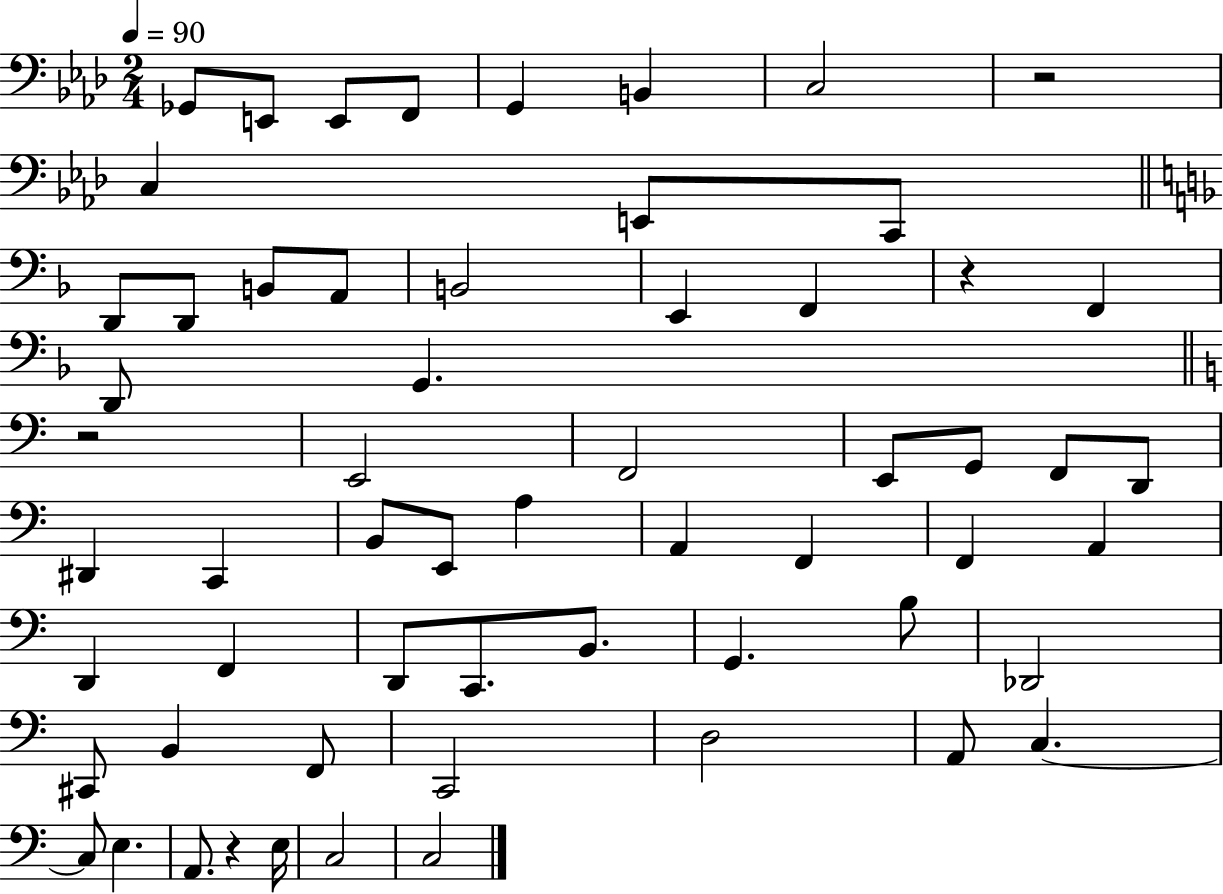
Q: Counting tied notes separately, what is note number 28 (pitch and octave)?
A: C2